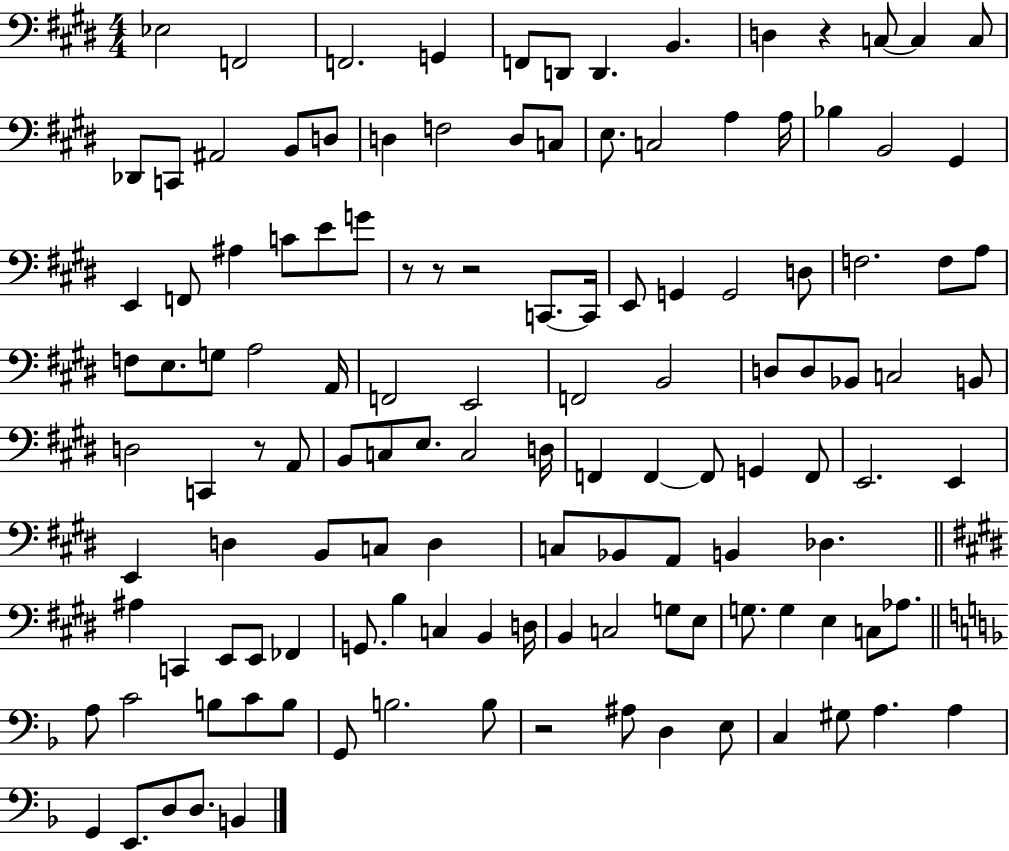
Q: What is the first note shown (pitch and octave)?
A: Eb3